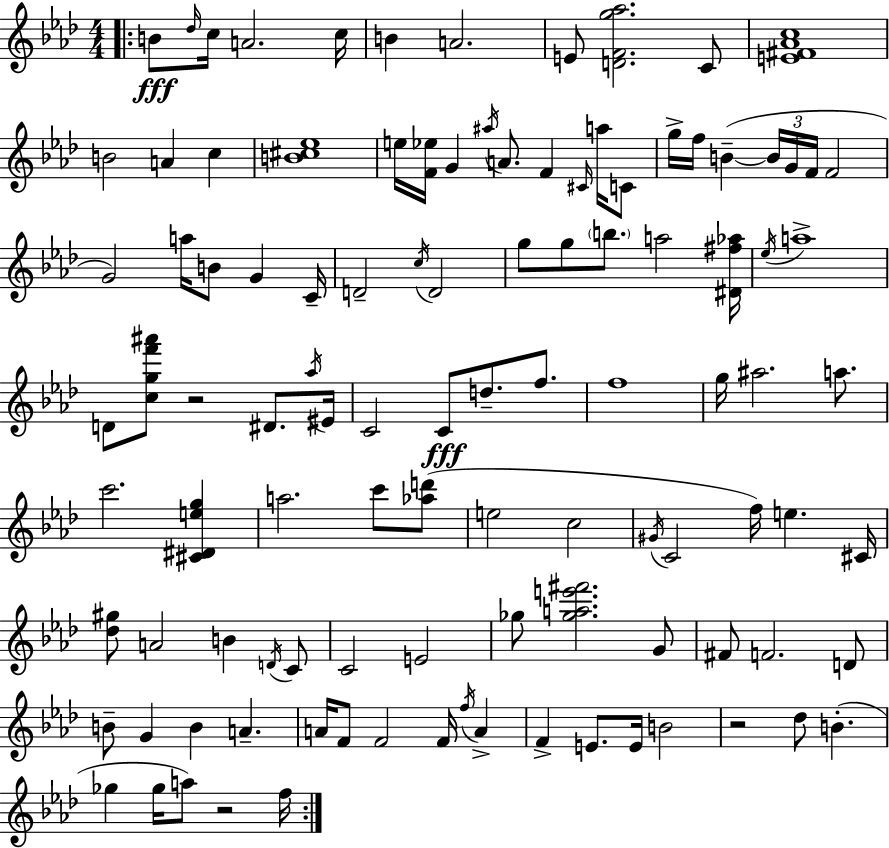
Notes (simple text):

B4/e {Db5/s} C5/s A4/h. C5/s B4/q A4/h. E4/e [D4,F4,G5,Ab5]/h. C4/e [E4,F#4,Ab4,C5]/w B4/h A4/q C5/q [B4,C#5,Eb5]/w E5/s [F4,Eb5]/s G4/q {A#5/s} A4/e. F4/q {C#4/s} A5/s C4/e G5/s F5/s B4/q 3(B4/s G4/s F4/s) F4/h G4/h A5/s B4/e G4/q C4/s D4/h {C5/s} D4/h G5/e G5/e B5/e. A5/h [D#4,F#5,Ab5]/s {Eb5/s} A5/w D4/e [C5,G5,F6,A#6]/e R/h D#4/e. {Ab5/s} E#4/s C4/h C4/e D5/e. F5/e. F5/w G5/s A#5/h. A5/e. C6/h. [C#4,D#4,E5,G5]/q A5/h. C6/e [Ab5,D6]/e E5/h C5/h {G#4/s} C4/h F5/s E5/q. C#4/s [Db5,G#5]/e A4/h B4/q {D4/s} C4/e C4/h E4/h Gb5/e [Gb5,A5,E6,F#6]/h. G4/e F#4/e F4/h. D4/e B4/e G4/q B4/q A4/q. A4/s F4/e F4/h F4/s {F5/s} A4/q F4/q E4/e. E4/s B4/h R/h Db5/e B4/q. Gb5/q Gb5/s A5/e R/h F5/s